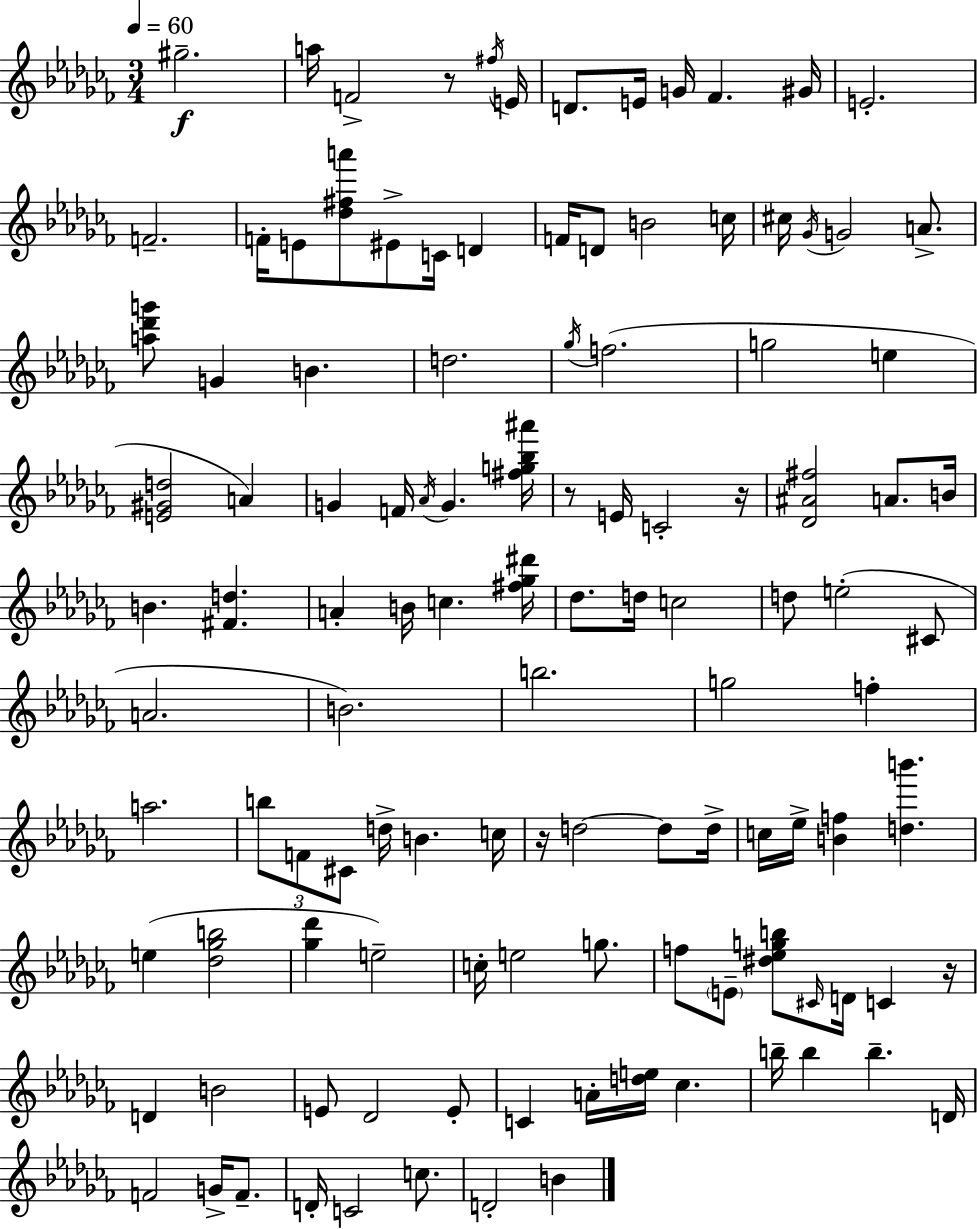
G#5/h. A5/s F4/h R/e {F#5/s} E4/s D4/e. E4/s G4/s Fb4/q. G#4/s E4/h. F4/h. F4/s E4/e [Db5,F#5,A6]/e E#4/e C4/s D4/q F4/s D4/e B4/h C5/s C#5/s {Gb4/s} G4/h A4/e. [A5,Db6,G6]/e G4/q B4/q. D5/h. {Gb5/s} F5/h. G5/h E5/q [E4,G#4,D5]/h A4/q G4/q F4/s {Ab4/s} G4/q. [F#5,G5,Bb5,A#6]/s R/e E4/s C4/h R/s [Db4,A#4,F#5]/h A4/e. B4/s B4/q. [F#4,D5]/q. A4/q B4/s C5/q. [F#5,Gb5,D#6]/s Db5/e. D5/s C5/h D5/e E5/h C#4/e A4/h. B4/h. B5/h. G5/h F5/q A5/h. 3(B5/e F4/e C#4/e) D5/s B4/q. C5/s R/s D5/h D5/e D5/s C5/s Eb5/s [B4,F5]/q [D5,B6]/q. E5/q [Db5,Gb5,B5]/h [Gb5,Db6]/q E5/h C5/s E5/h G5/e. F5/e E4/e [D#5,Eb5,G5,B5]/e {C#4/s} D4/s C4/q R/s D4/q B4/h E4/e Db4/h E4/e C4/q A4/s [D5,E5]/s Cb5/q. B5/s B5/q B5/q. D4/s F4/h G4/s F4/e. D4/s C4/h C5/e. D4/h B4/q